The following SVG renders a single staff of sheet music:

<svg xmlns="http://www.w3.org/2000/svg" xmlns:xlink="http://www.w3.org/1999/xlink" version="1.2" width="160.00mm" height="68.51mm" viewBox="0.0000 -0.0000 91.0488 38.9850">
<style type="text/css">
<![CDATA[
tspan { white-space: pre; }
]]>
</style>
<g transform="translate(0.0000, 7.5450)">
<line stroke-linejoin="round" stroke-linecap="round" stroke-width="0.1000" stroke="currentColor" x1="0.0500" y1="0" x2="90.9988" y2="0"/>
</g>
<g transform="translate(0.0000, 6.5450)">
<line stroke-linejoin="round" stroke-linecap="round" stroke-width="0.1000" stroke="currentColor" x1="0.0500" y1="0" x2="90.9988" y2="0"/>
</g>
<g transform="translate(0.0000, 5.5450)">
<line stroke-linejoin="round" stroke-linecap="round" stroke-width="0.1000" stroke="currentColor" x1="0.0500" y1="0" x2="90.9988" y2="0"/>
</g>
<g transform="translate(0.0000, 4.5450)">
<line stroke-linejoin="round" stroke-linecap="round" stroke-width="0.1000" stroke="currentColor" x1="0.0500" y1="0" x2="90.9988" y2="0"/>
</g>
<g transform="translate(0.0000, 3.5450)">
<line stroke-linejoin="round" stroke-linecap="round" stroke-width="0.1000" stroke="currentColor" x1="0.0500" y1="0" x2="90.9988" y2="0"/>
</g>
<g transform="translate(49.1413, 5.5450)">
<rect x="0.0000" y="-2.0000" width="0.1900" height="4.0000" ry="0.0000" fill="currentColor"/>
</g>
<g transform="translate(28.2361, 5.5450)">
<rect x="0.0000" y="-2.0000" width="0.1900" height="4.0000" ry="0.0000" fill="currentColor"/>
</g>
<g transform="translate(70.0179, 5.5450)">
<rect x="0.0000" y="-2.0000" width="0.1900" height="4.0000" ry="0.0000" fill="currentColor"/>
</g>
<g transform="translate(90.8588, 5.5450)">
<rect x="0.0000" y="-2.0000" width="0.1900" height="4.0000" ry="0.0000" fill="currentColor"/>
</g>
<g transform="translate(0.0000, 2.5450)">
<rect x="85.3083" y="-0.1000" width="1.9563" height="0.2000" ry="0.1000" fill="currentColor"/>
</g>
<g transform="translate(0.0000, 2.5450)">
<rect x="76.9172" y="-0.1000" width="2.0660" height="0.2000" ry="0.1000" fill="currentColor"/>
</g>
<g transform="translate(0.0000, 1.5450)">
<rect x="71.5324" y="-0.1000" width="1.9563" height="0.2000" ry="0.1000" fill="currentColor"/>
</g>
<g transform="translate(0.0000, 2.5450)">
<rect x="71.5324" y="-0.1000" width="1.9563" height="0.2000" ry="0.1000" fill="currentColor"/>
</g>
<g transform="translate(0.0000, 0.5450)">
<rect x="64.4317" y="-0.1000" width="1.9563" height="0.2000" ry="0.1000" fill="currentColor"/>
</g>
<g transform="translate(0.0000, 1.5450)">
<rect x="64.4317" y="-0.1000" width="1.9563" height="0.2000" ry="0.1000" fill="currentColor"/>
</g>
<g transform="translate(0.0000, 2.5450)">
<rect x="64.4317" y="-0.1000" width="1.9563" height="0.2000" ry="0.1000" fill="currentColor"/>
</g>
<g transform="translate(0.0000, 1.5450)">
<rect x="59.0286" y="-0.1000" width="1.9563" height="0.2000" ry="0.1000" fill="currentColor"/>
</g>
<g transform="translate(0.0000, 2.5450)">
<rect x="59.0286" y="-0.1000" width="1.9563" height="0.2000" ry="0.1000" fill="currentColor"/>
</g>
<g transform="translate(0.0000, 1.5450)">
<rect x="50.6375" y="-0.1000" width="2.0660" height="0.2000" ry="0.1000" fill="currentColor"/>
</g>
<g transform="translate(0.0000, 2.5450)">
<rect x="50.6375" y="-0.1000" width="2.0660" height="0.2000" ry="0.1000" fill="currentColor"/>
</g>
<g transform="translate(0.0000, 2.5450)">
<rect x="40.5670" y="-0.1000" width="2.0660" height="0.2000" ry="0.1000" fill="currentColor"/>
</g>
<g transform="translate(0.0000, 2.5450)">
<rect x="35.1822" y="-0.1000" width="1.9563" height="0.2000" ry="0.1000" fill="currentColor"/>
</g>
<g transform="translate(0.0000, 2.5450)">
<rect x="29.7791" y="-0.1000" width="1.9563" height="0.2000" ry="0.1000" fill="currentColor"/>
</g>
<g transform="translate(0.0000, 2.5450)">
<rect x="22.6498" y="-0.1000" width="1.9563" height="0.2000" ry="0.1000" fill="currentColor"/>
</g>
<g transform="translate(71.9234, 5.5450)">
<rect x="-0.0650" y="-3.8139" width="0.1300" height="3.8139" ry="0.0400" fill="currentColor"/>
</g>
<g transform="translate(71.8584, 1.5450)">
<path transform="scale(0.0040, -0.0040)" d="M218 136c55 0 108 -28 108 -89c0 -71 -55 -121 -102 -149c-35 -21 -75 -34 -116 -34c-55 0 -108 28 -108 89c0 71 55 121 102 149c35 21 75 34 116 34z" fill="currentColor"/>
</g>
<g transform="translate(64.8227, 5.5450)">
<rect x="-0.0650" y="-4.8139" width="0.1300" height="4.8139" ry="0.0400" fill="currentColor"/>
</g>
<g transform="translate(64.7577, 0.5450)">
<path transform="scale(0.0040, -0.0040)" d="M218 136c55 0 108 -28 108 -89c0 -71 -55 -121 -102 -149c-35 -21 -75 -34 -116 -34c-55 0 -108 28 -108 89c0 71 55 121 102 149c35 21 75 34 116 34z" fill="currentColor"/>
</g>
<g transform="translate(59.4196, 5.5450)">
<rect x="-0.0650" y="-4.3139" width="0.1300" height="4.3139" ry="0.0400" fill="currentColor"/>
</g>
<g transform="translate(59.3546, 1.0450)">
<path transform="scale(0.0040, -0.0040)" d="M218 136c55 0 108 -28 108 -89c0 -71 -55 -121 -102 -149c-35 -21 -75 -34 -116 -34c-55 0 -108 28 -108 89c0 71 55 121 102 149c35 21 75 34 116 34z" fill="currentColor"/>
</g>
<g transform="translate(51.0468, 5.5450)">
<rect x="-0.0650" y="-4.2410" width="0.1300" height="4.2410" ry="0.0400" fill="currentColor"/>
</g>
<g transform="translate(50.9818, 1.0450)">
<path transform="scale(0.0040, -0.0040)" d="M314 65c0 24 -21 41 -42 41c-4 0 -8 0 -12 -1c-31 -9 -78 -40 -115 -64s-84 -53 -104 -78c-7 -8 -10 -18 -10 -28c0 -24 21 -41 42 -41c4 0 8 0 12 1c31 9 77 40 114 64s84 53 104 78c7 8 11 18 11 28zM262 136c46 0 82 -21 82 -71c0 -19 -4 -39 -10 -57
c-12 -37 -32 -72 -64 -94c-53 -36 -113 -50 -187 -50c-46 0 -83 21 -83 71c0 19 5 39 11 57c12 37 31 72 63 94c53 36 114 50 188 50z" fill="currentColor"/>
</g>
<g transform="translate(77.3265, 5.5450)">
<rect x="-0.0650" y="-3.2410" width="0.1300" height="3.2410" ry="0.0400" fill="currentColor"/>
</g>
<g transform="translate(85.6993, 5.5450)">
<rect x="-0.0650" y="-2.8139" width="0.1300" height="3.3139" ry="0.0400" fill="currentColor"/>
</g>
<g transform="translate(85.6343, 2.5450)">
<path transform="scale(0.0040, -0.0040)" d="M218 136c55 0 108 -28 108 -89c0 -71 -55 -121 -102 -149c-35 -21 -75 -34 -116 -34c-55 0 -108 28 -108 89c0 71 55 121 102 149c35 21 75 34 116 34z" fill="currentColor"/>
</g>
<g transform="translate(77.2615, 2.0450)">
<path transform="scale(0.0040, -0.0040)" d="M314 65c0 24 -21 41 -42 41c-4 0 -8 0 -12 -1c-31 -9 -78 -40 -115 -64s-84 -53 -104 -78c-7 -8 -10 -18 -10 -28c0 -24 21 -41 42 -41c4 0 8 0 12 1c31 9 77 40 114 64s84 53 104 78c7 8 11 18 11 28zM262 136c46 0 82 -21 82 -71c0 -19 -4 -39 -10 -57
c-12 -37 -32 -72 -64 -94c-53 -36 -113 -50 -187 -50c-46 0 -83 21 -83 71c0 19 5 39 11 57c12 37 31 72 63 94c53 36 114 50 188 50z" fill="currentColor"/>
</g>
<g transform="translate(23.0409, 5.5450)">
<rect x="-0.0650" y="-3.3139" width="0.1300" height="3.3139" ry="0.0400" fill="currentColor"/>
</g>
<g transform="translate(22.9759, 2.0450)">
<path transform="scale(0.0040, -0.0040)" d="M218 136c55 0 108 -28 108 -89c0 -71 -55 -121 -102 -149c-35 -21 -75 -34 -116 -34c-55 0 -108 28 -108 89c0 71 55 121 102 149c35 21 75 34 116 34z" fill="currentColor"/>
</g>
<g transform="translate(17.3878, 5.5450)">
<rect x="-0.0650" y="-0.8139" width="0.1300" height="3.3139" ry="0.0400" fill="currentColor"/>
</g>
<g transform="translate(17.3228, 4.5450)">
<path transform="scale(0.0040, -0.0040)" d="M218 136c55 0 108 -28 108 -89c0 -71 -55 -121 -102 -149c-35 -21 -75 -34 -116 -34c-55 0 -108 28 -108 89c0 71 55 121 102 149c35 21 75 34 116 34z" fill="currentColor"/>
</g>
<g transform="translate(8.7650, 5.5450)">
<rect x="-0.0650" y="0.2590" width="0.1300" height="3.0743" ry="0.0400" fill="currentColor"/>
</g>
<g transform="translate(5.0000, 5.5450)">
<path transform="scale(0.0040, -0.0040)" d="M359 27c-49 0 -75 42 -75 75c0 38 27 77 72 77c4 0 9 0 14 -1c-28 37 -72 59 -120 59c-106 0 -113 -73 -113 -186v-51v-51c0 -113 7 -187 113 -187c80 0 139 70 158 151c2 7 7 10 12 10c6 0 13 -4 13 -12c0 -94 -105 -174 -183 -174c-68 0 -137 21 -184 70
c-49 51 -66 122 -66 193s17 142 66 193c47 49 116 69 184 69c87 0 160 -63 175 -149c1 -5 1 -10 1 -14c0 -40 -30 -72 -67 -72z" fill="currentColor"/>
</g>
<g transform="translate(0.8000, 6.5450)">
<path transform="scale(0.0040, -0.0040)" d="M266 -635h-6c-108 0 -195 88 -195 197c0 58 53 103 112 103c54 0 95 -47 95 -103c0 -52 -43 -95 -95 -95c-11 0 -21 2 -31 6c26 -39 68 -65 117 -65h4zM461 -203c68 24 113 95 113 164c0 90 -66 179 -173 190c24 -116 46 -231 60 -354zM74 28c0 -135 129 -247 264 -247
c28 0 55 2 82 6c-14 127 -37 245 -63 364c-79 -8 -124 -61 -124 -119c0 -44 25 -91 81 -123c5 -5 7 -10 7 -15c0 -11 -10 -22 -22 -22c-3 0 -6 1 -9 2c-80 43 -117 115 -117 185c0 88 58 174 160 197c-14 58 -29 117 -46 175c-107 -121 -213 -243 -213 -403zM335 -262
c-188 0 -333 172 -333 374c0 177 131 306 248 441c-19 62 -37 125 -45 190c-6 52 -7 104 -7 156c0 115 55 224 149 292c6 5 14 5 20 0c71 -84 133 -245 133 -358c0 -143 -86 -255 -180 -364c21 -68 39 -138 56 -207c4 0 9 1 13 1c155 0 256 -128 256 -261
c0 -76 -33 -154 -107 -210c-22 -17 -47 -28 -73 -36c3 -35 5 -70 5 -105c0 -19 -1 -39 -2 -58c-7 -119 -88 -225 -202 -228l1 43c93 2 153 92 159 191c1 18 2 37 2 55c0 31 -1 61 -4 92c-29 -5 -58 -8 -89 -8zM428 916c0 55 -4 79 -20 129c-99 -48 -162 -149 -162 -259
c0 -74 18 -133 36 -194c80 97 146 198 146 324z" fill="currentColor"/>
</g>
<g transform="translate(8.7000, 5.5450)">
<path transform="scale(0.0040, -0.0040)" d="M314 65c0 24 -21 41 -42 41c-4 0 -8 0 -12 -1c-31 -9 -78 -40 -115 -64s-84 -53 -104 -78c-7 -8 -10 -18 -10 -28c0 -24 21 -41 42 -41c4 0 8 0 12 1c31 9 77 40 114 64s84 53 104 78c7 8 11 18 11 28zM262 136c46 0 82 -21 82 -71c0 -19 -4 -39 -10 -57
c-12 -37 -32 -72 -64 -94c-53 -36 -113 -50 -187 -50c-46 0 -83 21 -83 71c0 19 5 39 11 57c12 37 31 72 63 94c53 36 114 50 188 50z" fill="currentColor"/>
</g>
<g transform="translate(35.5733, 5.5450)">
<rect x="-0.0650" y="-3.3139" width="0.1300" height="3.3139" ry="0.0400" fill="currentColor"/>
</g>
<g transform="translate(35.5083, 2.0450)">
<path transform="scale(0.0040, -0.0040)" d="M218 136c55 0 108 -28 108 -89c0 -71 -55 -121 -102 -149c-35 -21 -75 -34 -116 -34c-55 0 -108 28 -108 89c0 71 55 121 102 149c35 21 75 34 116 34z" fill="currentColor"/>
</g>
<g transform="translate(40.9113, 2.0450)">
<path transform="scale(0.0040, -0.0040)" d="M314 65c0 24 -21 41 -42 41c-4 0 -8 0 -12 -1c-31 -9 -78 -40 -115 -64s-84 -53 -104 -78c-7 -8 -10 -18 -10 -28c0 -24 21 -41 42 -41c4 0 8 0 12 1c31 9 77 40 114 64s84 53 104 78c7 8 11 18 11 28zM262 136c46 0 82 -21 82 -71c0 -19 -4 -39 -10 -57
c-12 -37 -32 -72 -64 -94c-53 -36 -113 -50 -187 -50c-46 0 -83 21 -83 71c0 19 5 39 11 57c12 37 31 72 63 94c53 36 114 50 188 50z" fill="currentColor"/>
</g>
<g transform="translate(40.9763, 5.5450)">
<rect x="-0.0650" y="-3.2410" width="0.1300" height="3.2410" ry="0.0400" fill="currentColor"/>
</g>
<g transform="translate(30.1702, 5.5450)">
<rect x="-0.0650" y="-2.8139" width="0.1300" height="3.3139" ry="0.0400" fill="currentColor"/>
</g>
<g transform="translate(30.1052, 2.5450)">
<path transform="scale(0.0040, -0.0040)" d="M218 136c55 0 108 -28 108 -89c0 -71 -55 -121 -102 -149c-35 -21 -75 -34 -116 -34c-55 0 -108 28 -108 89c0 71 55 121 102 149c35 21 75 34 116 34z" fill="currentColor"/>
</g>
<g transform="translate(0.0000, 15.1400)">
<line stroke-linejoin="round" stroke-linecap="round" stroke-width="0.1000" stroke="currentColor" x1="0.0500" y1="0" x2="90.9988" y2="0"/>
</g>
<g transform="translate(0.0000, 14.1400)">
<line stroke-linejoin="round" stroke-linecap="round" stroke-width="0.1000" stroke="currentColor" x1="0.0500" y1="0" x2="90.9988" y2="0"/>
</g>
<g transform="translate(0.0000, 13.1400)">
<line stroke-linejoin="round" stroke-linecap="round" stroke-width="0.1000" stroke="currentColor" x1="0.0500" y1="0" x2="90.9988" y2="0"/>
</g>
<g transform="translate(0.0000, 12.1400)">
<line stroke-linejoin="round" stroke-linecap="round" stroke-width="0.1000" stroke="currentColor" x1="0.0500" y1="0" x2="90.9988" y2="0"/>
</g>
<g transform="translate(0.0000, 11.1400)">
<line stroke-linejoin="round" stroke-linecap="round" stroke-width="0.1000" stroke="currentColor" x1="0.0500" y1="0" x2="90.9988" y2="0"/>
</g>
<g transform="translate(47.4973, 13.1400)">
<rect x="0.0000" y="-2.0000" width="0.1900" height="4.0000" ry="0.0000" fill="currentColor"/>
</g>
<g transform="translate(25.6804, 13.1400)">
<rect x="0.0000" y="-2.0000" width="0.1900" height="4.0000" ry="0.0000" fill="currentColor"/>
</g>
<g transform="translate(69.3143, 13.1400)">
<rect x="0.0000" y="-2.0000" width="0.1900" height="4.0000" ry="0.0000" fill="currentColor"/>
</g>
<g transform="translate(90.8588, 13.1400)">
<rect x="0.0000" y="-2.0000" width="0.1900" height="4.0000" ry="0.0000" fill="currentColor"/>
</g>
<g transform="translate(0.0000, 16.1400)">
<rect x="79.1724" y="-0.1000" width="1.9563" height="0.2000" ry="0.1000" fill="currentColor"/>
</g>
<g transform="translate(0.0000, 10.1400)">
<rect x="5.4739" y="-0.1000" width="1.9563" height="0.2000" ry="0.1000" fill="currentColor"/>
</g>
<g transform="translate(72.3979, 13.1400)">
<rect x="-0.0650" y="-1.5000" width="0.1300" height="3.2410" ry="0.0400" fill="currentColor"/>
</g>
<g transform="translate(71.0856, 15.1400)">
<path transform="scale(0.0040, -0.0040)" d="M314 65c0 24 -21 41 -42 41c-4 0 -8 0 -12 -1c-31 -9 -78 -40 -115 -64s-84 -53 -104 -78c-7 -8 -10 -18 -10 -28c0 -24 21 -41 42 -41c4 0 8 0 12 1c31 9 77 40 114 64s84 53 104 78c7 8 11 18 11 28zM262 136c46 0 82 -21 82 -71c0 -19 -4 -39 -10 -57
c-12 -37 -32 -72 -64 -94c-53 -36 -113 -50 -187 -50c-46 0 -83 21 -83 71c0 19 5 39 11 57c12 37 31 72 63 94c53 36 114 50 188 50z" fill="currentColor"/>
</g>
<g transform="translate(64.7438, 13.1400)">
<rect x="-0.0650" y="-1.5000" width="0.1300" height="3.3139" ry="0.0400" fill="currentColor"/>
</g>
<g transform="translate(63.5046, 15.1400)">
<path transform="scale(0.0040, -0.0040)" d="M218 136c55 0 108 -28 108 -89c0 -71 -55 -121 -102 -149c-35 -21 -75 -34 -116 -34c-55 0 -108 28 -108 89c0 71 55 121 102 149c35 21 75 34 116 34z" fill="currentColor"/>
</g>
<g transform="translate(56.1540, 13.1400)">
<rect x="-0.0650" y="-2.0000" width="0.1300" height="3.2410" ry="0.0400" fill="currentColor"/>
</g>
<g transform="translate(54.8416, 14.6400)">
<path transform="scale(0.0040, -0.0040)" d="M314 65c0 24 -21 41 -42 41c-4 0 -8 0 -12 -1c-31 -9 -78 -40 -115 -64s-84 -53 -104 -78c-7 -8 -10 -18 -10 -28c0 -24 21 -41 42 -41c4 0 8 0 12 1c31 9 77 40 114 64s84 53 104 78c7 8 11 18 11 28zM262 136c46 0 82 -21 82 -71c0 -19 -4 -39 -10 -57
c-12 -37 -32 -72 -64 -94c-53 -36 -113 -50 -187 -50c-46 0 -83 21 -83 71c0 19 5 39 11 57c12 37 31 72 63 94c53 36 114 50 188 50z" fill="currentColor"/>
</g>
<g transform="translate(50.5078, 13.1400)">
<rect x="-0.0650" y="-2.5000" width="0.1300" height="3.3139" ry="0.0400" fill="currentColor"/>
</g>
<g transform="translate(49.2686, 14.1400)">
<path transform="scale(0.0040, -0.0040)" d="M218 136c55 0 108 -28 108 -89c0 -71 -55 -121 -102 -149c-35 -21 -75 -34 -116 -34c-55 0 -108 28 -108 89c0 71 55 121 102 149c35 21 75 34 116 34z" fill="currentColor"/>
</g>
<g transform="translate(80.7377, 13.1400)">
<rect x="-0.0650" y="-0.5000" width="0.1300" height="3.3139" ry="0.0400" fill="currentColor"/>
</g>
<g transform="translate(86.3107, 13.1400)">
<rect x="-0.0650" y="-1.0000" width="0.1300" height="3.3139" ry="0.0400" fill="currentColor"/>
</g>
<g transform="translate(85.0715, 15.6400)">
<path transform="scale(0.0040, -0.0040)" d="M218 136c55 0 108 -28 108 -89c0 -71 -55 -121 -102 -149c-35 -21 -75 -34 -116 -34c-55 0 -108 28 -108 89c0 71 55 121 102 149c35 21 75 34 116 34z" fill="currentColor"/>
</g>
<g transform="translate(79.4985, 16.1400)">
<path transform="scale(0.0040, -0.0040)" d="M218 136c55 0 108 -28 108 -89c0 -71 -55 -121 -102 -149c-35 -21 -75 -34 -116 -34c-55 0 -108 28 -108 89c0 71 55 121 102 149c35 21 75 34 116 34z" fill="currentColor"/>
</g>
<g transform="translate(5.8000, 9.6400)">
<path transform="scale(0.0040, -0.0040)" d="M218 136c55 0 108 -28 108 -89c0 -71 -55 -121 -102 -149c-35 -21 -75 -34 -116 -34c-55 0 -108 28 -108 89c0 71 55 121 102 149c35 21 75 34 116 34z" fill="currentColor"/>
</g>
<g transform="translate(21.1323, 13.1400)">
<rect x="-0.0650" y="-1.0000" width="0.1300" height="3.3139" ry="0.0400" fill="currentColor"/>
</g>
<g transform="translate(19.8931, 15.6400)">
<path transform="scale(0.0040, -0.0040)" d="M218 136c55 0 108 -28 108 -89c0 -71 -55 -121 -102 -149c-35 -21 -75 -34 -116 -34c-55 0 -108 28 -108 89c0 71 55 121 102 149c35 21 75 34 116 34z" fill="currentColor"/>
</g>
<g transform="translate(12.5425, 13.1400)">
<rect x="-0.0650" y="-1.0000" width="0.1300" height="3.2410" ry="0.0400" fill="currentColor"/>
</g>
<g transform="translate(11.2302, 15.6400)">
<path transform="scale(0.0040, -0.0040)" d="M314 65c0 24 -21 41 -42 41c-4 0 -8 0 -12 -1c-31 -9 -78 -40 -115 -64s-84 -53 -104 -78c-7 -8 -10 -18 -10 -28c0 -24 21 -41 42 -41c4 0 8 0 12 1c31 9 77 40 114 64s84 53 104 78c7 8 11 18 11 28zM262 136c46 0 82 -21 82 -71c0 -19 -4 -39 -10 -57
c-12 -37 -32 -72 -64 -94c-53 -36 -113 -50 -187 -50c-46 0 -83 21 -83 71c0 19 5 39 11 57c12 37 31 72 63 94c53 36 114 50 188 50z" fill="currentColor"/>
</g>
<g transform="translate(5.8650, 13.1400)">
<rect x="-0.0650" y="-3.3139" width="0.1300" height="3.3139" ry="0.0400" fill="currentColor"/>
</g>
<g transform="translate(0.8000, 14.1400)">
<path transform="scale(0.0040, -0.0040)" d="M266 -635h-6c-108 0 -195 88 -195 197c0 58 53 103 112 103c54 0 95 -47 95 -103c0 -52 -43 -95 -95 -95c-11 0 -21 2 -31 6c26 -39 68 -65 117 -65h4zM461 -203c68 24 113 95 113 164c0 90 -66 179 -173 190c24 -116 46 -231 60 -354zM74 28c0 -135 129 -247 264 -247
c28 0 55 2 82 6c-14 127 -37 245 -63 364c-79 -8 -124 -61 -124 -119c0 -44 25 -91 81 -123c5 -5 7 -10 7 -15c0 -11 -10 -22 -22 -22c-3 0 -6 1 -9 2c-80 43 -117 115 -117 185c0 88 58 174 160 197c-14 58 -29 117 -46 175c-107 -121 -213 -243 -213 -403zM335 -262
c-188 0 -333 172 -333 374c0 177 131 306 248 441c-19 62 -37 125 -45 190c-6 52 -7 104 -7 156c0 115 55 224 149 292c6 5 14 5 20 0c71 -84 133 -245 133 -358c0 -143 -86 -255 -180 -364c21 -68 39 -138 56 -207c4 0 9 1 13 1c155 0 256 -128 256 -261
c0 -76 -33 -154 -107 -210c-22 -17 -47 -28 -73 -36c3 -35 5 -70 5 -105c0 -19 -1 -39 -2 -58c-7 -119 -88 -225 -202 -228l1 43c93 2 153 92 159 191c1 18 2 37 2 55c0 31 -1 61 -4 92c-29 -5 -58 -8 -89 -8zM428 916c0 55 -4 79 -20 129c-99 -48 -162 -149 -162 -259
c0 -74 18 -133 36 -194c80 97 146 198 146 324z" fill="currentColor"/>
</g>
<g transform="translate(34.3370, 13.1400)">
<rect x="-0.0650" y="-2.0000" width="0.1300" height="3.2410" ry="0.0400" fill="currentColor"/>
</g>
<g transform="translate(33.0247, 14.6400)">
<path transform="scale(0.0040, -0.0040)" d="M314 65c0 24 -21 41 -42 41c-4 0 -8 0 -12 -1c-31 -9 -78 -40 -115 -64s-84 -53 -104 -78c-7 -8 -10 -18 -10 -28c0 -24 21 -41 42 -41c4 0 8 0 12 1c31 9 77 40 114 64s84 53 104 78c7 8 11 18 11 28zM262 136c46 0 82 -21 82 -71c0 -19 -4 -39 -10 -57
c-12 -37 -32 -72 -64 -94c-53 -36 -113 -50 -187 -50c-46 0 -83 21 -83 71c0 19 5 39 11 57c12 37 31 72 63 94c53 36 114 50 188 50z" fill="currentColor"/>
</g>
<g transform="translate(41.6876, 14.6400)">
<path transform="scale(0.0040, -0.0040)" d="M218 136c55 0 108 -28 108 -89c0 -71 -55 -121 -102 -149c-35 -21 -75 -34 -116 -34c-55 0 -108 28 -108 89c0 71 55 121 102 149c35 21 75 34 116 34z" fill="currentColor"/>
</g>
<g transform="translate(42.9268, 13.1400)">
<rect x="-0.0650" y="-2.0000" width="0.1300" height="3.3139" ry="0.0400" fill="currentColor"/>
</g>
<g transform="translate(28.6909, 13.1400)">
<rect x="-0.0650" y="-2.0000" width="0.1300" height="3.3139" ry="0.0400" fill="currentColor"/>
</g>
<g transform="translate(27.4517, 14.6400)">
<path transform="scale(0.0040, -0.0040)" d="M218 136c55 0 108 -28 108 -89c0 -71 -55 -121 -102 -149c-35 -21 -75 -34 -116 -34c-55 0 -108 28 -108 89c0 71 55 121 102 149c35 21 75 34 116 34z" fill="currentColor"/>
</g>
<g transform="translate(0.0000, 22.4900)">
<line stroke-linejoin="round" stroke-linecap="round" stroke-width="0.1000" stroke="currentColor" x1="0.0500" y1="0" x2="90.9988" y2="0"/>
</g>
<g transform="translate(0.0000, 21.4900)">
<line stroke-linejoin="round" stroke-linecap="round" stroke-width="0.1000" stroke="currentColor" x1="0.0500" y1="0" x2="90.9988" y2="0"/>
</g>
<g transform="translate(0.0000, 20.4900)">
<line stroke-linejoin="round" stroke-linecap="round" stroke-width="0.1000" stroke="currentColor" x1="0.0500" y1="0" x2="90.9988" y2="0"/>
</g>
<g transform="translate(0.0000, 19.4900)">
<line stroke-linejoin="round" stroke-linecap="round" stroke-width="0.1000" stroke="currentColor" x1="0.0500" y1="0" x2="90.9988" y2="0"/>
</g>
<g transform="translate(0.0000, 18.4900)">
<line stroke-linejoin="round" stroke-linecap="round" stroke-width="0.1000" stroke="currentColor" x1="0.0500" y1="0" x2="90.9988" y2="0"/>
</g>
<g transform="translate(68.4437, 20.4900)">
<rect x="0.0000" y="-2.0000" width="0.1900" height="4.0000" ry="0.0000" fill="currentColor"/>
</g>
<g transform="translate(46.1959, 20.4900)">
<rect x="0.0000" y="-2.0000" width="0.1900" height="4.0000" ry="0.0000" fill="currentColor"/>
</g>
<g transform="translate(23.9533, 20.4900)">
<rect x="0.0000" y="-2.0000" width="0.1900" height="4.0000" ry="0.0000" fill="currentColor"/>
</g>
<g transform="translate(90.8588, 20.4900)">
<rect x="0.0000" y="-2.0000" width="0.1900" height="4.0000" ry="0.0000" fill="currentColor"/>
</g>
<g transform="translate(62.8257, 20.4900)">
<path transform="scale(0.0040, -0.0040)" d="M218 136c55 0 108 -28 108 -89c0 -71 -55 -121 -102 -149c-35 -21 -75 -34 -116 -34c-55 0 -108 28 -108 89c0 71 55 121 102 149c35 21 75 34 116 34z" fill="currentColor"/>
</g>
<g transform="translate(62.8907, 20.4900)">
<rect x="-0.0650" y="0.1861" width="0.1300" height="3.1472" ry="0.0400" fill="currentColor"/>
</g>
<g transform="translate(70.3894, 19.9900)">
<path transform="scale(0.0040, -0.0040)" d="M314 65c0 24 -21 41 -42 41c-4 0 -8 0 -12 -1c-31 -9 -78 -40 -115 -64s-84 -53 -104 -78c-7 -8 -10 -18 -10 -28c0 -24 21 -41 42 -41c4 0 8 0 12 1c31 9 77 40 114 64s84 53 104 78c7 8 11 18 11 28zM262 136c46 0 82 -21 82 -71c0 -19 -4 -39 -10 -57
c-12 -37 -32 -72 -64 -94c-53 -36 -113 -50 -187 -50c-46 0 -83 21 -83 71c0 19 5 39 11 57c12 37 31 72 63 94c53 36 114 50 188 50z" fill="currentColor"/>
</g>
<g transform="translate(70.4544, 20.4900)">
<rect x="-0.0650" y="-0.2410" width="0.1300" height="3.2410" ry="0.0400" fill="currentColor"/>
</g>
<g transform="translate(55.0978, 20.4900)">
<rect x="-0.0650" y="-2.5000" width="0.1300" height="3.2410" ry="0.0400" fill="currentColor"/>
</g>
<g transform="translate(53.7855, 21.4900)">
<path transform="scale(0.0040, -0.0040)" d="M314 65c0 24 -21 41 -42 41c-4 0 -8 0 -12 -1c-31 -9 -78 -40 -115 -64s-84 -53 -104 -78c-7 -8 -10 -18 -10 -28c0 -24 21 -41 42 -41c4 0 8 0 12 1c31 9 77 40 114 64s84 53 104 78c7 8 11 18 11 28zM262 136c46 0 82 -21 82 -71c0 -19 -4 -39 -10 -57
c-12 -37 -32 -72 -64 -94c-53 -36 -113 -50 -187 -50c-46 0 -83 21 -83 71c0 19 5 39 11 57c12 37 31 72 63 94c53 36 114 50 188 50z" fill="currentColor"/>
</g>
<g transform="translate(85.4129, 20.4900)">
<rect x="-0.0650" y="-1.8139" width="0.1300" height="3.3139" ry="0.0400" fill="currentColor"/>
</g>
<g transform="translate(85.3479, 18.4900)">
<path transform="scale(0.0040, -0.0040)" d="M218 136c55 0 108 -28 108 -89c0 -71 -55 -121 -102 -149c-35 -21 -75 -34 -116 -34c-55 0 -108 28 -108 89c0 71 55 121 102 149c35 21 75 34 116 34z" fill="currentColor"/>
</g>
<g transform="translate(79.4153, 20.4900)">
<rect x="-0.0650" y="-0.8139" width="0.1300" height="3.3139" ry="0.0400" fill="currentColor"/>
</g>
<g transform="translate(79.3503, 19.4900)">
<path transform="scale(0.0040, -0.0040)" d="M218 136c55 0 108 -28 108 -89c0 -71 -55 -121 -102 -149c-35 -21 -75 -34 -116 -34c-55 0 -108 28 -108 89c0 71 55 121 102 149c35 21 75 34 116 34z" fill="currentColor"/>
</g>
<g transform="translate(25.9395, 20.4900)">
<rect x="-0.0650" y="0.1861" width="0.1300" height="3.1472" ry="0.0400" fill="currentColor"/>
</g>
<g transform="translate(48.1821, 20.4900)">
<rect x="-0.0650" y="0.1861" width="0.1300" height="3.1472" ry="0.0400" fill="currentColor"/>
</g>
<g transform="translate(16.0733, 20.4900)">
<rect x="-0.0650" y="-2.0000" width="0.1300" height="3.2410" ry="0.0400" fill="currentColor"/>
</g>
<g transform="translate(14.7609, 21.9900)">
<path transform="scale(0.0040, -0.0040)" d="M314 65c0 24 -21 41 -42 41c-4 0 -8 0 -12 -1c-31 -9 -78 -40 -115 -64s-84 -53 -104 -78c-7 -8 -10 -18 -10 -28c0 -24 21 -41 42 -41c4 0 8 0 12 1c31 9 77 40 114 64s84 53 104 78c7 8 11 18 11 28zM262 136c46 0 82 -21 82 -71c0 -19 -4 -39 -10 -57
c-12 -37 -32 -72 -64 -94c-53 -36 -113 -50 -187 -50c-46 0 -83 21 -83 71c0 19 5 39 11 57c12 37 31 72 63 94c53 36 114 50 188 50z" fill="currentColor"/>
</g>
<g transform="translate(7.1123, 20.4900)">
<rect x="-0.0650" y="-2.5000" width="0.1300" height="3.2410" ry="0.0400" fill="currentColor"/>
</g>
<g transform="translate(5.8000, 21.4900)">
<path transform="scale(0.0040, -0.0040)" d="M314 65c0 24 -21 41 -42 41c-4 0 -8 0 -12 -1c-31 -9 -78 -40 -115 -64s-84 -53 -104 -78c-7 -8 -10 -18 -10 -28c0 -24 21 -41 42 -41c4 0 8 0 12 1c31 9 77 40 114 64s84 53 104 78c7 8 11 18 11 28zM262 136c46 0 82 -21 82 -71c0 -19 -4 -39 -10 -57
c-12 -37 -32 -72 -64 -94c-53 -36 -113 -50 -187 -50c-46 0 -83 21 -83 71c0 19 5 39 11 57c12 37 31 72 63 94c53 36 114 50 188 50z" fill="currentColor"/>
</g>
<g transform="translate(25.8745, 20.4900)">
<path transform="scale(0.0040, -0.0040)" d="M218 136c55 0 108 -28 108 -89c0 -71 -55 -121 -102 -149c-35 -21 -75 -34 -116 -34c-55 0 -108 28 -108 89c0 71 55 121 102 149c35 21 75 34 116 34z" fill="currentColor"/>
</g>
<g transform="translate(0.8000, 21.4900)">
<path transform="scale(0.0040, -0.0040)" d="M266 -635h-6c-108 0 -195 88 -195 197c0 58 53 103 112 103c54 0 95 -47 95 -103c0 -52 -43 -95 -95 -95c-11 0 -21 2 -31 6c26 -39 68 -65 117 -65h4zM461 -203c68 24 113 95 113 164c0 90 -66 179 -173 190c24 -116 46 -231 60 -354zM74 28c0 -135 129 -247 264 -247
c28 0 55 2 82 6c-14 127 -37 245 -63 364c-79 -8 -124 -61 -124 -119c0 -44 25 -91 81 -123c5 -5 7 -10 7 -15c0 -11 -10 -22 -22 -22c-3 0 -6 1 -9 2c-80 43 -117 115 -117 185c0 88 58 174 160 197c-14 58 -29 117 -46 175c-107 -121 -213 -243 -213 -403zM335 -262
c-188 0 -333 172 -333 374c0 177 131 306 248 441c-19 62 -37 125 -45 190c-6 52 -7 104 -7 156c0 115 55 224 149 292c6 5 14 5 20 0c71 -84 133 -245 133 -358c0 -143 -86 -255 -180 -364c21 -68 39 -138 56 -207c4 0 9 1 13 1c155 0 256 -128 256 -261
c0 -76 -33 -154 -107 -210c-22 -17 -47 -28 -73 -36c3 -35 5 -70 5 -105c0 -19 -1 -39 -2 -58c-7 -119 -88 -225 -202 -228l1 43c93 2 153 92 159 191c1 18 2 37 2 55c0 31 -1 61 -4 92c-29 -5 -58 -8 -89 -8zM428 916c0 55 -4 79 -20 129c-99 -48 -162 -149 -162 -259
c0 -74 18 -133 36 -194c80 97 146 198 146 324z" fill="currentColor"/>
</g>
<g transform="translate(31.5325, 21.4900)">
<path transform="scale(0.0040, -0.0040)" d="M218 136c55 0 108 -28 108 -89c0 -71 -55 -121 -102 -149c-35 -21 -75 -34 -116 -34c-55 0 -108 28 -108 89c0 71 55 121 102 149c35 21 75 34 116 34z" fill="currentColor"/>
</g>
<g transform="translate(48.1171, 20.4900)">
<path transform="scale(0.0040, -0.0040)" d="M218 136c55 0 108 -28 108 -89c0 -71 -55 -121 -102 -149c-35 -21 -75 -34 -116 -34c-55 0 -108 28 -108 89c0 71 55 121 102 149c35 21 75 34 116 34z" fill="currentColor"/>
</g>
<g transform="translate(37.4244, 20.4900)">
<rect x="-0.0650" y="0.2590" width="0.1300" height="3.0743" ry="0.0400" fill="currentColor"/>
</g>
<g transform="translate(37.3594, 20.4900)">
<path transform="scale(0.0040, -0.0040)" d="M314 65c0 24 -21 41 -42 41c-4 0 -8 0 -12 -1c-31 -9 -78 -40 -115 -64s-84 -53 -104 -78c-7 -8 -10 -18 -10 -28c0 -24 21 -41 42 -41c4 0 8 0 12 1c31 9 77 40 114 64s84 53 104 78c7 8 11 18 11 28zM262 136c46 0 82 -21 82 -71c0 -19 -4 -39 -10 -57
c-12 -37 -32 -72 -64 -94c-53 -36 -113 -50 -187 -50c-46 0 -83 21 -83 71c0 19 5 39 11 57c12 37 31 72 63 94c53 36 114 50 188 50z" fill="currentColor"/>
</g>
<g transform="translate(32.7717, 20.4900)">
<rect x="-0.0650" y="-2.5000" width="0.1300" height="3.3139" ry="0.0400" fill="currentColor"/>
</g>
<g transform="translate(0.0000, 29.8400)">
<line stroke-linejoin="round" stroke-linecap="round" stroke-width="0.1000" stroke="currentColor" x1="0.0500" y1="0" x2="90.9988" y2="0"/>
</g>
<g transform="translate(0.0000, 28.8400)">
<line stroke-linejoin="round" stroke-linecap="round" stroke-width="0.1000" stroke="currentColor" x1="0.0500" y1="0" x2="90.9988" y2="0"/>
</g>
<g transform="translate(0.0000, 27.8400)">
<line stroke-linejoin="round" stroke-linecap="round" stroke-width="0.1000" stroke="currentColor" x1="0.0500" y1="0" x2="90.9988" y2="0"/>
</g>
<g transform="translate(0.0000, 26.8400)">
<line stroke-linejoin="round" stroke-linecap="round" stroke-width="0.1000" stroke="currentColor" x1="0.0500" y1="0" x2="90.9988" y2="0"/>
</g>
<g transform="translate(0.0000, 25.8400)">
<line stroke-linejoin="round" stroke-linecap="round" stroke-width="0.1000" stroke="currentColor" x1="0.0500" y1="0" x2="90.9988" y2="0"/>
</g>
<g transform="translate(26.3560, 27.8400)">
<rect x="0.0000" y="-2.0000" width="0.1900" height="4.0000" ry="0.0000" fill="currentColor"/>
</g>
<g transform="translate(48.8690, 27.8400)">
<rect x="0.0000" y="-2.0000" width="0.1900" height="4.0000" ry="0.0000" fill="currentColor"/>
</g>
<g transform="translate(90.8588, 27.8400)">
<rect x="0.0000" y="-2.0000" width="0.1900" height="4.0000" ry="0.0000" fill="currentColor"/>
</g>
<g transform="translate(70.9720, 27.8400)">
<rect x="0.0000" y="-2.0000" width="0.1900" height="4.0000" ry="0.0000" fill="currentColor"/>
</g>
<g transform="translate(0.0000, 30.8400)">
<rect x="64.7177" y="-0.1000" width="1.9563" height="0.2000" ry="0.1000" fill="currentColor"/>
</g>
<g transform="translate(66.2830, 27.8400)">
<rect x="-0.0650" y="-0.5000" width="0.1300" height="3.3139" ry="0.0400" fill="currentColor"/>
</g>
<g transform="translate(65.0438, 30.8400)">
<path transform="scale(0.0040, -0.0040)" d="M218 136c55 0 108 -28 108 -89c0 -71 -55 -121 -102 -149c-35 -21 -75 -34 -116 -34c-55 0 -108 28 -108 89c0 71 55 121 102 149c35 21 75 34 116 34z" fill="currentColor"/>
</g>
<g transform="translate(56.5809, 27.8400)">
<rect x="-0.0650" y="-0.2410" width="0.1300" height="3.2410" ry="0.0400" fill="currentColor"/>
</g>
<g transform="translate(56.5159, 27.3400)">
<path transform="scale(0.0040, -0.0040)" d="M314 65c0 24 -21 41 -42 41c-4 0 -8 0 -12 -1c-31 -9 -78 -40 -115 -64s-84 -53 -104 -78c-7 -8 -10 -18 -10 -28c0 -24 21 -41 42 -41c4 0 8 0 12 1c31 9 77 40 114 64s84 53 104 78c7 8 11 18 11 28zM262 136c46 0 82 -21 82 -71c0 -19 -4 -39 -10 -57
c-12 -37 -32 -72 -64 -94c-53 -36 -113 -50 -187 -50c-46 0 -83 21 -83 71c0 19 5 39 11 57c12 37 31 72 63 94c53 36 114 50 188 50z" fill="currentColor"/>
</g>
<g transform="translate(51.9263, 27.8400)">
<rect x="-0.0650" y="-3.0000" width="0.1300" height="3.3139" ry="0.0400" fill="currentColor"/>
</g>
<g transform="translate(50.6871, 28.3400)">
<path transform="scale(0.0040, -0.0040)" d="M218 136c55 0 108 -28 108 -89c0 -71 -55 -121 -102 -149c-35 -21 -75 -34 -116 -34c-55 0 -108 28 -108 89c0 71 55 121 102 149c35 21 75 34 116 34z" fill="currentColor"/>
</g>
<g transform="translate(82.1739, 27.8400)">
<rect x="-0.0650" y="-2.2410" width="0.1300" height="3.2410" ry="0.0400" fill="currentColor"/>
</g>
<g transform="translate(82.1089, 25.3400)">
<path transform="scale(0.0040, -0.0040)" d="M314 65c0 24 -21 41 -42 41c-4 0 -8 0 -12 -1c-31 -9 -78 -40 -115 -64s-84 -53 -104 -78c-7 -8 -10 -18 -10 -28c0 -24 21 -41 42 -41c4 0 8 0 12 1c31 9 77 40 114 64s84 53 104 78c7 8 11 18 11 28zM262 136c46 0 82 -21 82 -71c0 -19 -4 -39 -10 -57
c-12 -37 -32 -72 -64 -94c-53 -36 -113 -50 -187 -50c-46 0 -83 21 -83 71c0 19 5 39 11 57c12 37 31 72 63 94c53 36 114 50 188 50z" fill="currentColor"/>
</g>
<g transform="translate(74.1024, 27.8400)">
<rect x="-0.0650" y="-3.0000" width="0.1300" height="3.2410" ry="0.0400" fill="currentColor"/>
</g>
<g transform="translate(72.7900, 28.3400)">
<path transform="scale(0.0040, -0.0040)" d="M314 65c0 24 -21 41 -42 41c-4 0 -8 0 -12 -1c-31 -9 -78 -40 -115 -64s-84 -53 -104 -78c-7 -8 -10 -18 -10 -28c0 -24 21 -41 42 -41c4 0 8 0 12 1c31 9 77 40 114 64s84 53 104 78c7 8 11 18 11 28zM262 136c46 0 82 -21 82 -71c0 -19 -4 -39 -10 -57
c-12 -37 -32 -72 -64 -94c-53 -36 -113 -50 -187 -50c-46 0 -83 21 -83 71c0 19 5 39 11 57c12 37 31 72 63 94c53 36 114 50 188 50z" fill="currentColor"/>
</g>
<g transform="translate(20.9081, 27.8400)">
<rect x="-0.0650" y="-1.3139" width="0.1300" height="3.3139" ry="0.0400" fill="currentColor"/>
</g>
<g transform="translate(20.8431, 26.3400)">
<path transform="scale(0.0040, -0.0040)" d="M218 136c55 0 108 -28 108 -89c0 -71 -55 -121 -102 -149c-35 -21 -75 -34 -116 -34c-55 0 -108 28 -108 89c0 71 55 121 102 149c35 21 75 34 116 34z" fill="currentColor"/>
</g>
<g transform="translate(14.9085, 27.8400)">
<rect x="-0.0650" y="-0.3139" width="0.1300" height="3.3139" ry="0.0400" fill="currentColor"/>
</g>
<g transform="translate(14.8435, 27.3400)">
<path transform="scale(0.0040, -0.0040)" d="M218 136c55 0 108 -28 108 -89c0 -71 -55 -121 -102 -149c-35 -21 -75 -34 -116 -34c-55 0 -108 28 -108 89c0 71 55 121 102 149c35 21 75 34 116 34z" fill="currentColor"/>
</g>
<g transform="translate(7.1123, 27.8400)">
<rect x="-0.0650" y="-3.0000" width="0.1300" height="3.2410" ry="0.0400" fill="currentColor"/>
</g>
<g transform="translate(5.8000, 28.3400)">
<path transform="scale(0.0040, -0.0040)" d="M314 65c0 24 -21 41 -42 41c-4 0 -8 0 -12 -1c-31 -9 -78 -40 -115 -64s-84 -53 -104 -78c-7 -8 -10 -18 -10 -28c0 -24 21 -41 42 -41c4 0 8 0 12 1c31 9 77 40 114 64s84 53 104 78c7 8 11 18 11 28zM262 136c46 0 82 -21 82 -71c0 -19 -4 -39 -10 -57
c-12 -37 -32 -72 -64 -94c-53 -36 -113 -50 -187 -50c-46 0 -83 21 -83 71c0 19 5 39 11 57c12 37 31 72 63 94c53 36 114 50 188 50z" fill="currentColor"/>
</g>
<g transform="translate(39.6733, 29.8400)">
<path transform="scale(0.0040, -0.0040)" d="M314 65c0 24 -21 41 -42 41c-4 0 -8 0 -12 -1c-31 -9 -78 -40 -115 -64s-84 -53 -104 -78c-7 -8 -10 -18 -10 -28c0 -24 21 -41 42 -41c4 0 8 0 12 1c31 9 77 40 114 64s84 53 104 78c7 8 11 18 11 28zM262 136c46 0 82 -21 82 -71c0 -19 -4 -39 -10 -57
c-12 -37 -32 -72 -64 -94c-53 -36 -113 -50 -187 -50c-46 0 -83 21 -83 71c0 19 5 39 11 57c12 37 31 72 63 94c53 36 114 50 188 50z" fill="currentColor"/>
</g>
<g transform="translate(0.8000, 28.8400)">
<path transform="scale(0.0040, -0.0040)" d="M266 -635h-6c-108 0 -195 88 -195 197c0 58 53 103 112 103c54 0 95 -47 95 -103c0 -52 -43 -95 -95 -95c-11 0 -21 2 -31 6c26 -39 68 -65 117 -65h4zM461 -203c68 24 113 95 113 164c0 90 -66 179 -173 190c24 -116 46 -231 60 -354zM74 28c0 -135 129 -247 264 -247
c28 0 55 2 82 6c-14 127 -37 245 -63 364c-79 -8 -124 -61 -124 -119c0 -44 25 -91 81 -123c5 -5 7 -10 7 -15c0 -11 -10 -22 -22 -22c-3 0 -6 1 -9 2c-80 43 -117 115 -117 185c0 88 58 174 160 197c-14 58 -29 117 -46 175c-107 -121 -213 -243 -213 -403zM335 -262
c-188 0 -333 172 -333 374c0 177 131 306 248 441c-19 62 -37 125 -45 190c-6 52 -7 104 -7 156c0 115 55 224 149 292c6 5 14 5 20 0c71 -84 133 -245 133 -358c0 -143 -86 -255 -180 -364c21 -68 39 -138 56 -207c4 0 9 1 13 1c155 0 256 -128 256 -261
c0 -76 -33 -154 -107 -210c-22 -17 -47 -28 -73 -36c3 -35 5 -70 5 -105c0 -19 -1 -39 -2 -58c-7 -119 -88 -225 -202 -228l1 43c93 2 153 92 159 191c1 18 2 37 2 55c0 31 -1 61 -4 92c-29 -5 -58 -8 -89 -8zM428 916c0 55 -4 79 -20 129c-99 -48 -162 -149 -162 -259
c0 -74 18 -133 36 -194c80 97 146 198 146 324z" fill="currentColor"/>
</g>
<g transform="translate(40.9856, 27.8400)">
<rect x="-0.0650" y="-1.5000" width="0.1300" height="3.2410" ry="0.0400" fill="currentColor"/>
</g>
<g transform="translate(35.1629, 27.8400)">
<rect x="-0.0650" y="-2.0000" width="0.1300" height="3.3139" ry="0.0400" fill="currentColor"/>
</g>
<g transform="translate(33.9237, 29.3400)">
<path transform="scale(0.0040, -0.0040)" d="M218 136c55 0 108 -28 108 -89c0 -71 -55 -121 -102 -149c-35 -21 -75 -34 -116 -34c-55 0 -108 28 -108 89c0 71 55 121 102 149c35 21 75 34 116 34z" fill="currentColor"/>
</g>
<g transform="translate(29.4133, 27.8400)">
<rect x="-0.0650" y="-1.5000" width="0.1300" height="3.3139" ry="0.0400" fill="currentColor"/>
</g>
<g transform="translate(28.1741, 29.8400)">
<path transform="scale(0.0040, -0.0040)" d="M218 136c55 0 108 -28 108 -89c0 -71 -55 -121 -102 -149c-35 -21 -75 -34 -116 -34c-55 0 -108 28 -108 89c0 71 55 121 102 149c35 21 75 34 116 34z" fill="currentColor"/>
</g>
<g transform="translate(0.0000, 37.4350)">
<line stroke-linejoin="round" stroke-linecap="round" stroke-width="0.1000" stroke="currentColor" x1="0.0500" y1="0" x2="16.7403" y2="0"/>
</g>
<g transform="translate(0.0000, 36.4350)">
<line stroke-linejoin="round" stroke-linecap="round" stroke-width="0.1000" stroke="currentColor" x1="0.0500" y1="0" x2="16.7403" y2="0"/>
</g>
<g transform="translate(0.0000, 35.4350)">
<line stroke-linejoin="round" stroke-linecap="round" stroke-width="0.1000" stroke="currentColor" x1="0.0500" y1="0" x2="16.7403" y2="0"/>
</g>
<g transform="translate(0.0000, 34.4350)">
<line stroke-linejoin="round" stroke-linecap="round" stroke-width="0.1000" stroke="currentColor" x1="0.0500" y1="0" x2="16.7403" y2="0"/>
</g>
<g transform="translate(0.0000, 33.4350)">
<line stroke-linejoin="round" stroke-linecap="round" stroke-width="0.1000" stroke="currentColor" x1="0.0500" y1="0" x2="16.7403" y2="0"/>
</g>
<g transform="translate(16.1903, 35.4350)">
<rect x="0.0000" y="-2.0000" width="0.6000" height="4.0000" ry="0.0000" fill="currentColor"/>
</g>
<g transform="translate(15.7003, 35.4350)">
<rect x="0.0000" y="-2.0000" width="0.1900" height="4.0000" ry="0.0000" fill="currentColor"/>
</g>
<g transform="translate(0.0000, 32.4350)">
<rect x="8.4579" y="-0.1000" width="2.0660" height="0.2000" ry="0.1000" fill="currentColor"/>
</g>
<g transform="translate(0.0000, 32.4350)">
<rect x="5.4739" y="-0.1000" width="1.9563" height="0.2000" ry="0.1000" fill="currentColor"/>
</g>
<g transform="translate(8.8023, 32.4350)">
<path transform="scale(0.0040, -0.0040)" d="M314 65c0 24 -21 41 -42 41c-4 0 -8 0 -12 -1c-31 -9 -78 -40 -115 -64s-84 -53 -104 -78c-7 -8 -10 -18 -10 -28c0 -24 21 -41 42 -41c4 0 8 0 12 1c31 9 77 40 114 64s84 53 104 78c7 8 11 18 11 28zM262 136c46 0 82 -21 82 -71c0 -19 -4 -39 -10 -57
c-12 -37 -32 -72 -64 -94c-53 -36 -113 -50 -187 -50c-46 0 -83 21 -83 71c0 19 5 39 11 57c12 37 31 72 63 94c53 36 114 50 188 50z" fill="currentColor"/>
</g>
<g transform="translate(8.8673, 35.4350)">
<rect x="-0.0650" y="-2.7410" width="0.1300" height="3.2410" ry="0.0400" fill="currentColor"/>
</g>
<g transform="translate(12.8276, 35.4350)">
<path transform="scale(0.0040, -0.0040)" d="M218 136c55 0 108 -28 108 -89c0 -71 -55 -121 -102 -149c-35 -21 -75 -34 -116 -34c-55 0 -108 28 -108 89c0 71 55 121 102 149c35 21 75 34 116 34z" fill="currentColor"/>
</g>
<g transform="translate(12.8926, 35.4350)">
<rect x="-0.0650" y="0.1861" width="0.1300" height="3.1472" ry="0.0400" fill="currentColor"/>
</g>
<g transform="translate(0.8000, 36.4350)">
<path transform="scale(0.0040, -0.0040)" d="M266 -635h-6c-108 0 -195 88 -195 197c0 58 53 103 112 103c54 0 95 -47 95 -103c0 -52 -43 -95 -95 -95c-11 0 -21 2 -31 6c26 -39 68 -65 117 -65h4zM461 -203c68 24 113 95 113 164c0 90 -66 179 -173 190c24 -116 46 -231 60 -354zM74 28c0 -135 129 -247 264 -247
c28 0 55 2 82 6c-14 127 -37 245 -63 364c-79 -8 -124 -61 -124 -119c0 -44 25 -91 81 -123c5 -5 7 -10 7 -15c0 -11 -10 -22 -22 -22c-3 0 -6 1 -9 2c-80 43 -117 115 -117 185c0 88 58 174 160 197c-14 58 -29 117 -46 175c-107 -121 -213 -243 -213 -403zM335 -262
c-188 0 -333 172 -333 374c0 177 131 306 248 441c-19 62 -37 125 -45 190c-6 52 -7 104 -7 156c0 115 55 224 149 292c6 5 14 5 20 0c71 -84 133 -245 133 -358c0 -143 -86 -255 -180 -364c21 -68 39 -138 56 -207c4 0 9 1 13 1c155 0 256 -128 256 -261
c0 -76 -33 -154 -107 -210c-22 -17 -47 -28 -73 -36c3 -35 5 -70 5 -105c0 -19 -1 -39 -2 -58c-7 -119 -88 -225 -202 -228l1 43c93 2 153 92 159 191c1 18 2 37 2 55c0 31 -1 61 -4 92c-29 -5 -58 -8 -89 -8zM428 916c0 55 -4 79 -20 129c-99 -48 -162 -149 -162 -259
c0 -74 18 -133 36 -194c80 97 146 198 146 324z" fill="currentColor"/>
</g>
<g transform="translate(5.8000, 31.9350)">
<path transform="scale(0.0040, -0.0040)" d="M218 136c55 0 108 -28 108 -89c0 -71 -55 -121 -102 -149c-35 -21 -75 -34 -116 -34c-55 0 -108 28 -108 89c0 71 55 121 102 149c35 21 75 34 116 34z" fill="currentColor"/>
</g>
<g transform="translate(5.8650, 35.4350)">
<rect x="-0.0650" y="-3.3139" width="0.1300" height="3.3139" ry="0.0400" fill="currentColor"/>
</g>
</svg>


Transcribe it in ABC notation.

X:1
T:
M:C
L:1/8
K:C
B4 d2 b2 | a2 b2 b4 | d'4 d'2 e'2 | c'2 b4 a2 |
b2 D4 D2 | F2 F4 F2 | G2 F4 E2 | E4 C2 D2 |
G4 F4 | B2 G2 B4 | B2 G4 B2 | c4 d2 f2 |
A4 c2 e2 | E2 F2 E4 | A2 c4 C2 | A4 g4 |
b2 a4 B2 |]